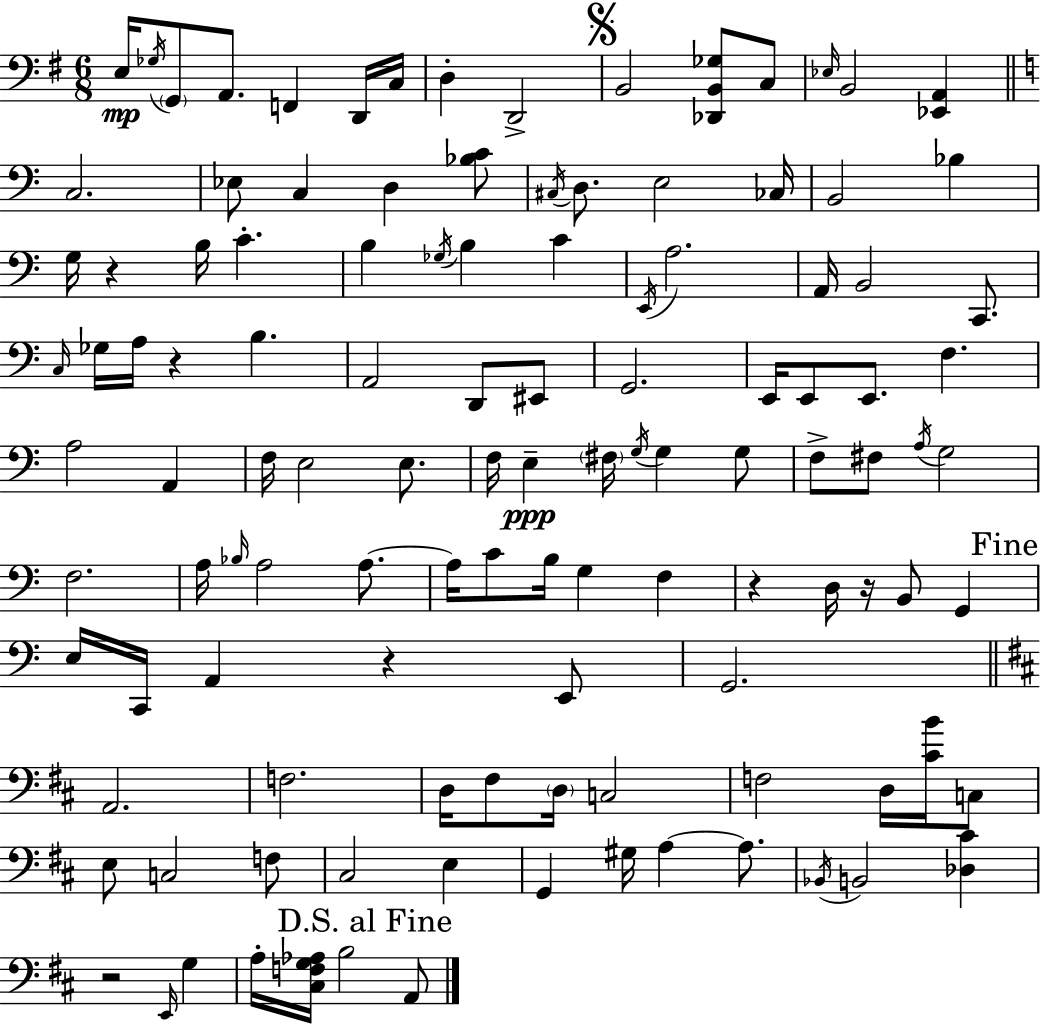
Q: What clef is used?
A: bass